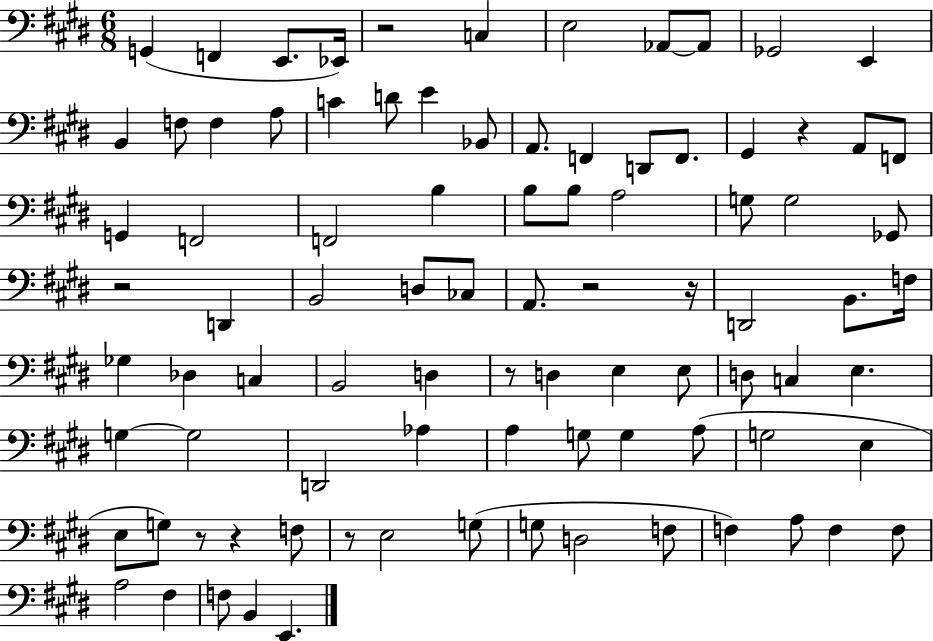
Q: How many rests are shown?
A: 9